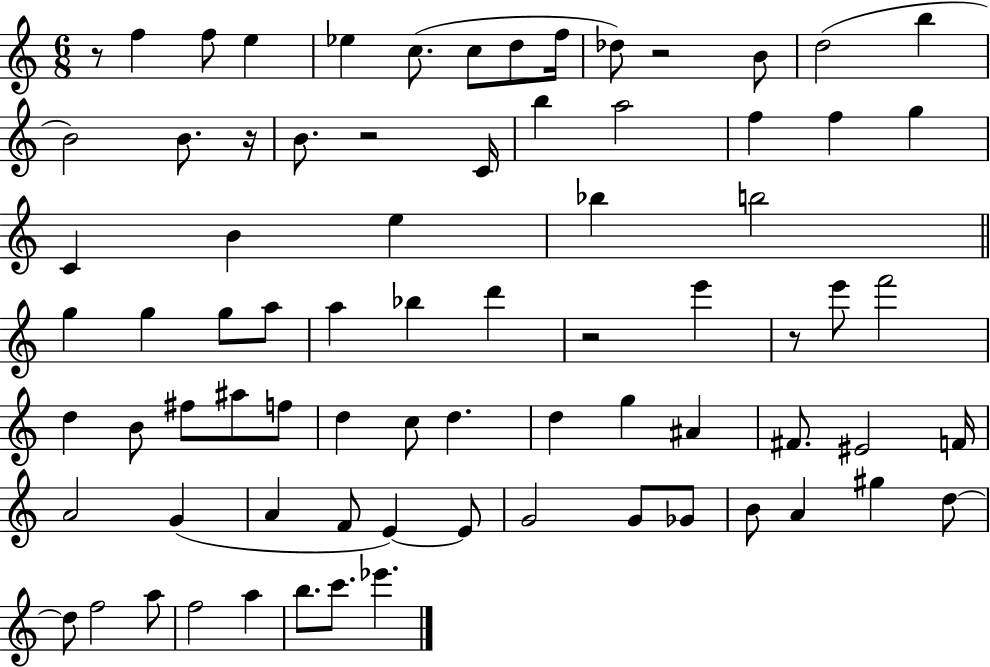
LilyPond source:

{
  \clef treble
  \numericTimeSignature
  \time 6/8
  \key c \major
  r8 f''4 f''8 e''4 | ees''4 c''8.( c''8 d''8 f''16 | des''8) r2 b'8 | d''2( b''4 | \break b'2) b'8. r16 | b'8. r2 c'16 | b''4 a''2 | f''4 f''4 g''4 | \break c'4 b'4 e''4 | bes''4 b''2 | \bar "||" \break \key a \minor g''4 g''4 g''8 a''8 | a''4 bes''4 d'''4 | r2 e'''4 | r8 e'''8 f'''2 | \break d''4 b'8 fis''8 ais''8 f''8 | d''4 c''8 d''4. | d''4 g''4 ais'4 | fis'8. eis'2 f'16 | \break a'2 g'4( | a'4 f'8 e'4~) e'8 | g'2 g'8 ges'8 | b'8 a'4 gis''4 d''8~ | \break d''8 f''2 a''8 | f''2 a''4 | b''8. c'''8. ees'''4. | \bar "|."
}